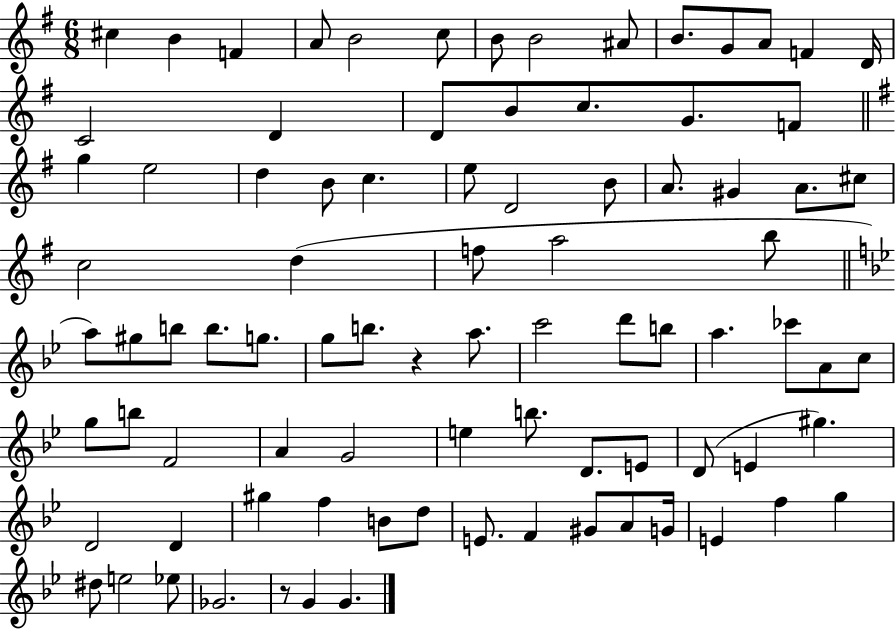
{
  \clef treble
  \numericTimeSignature
  \time 6/8
  \key g \major
  cis''4 b'4 f'4 | a'8 b'2 c''8 | b'8 b'2 ais'8 | b'8. g'8 a'8 f'4 d'16 | \break c'2 d'4 | d'8 b'8 c''8. g'8. f'8 | \bar "||" \break \key e \minor g''4 e''2 | d''4 b'8 c''4. | e''8 d'2 b'8 | a'8. gis'4 a'8. cis''8 | \break c''2 d''4( | f''8 a''2 b''8 | \bar "||" \break \key bes \major a''8) gis''8 b''8 b''8. g''8. | g''8 b''8. r4 a''8. | c'''2 d'''8 b''8 | a''4. ces'''8 a'8 c''8 | \break g''8 b''8 f'2 | a'4 g'2 | e''4 b''8. d'8. e'8 | d'8( e'4 gis''4.) | \break d'2 d'4 | gis''4 f''4 b'8 d''8 | e'8. f'4 gis'8 a'8 g'16 | e'4 f''4 g''4 | \break dis''8 e''2 ees''8 | ges'2. | r8 g'4 g'4. | \bar "|."
}